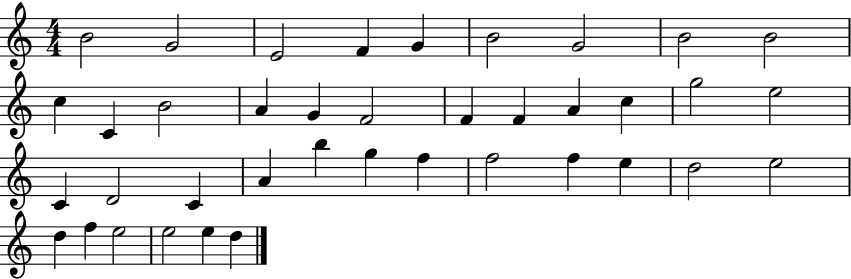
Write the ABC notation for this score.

X:1
T:
M:4/4
L:1/8
K:C
B4 G4 | E4 F2 G2 | B4 G4 | B4 B4 |
c2 C2 B4 | A2 G2 F4 | F2 F2 A2 c2 | g4 e4 |
C2 D4 C2 | A2 b2 g2 f2 | f4 f2 e2 | d4 e4 |
d2 f2 e4 | e4 e2 d2 |]